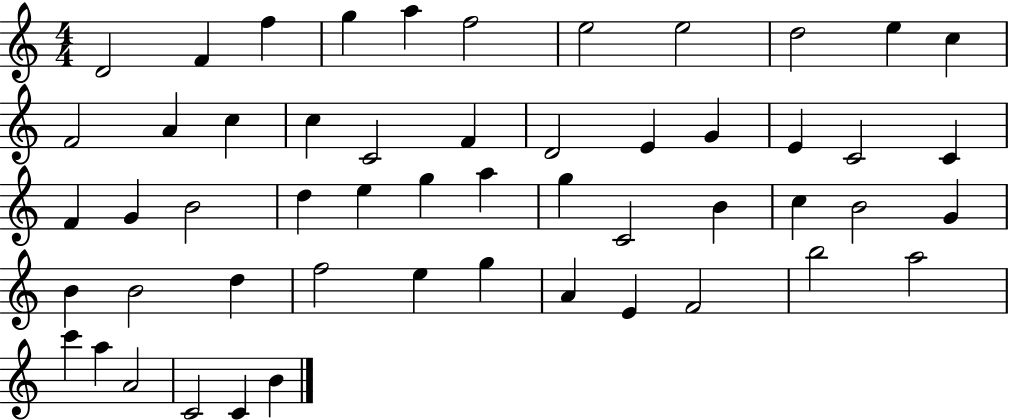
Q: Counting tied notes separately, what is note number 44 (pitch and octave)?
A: E4